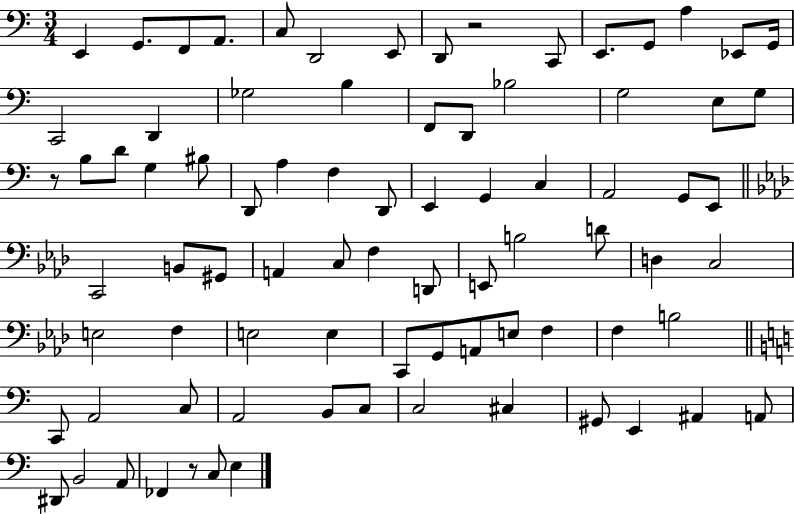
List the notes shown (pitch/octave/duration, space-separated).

E2/q G2/e. F2/e A2/e. C3/e D2/h E2/e D2/e R/h C2/e E2/e. G2/e A3/q Eb2/e G2/s C2/h D2/q Gb3/h B3/q F2/e D2/e Bb3/h G3/h E3/e G3/e R/e B3/e D4/e G3/q B#3/e D2/e A3/q F3/q D2/e E2/q G2/q C3/q A2/h G2/e E2/e C2/h B2/e G#2/e A2/q C3/e F3/q D2/e E2/e B3/h D4/e D3/q C3/h E3/h F3/q E3/h E3/q C2/e G2/e A2/e E3/e F3/q F3/q B3/h C2/e A2/h C3/e A2/h B2/e C3/e C3/h C#3/q G#2/e E2/q A#2/q A2/e D#2/e B2/h A2/e Fb2/q R/e C3/e E3/q